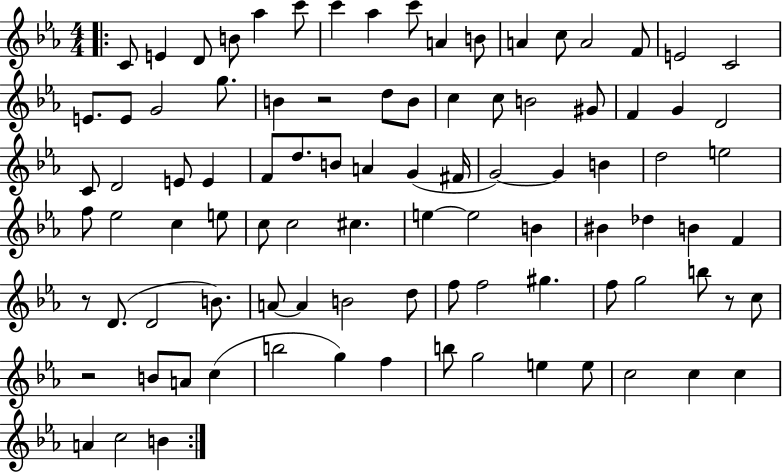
C4/e E4/q D4/e B4/e Ab5/q C6/e C6/q Ab5/q C6/e A4/q B4/e A4/q C5/e A4/h F4/e E4/h C4/h E4/e. E4/e G4/h G5/e. B4/q R/h D5/e B4/e C5/q C5/e B4/h G#4/e F4/q G4/q D4/h C4/e D4/h E4/e E4/q F4/e D5/e. B4/e A4/q G4/q F#4/s G4/h G4/q B4/q D5/h E5/h F5/e Eb5/h C5/q E5/e C5/e C5/h C#5/q. E5/q E5/h B4/q B#4/q Db5/q B4/q F4/q R/e D4/e. D4/h B4/e. A4/e A4/q B4/h D5/e F5/e F5/h G#5/q. F5/e G5/h B5/e R/e C5/e R/h B4/e A4/e C5/q B5/h G5/q F5/q B5/e G5/h E5/q E5/e C5/h C5/q C5/q A4/q C5/h B4/q